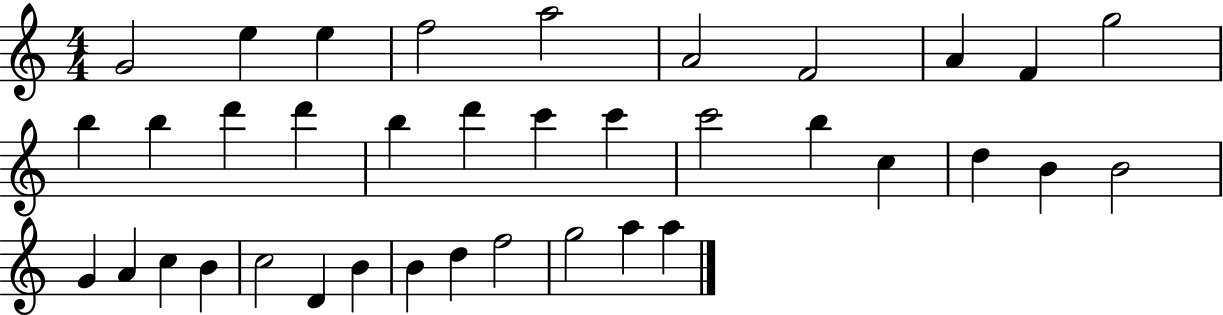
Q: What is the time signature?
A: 4/4